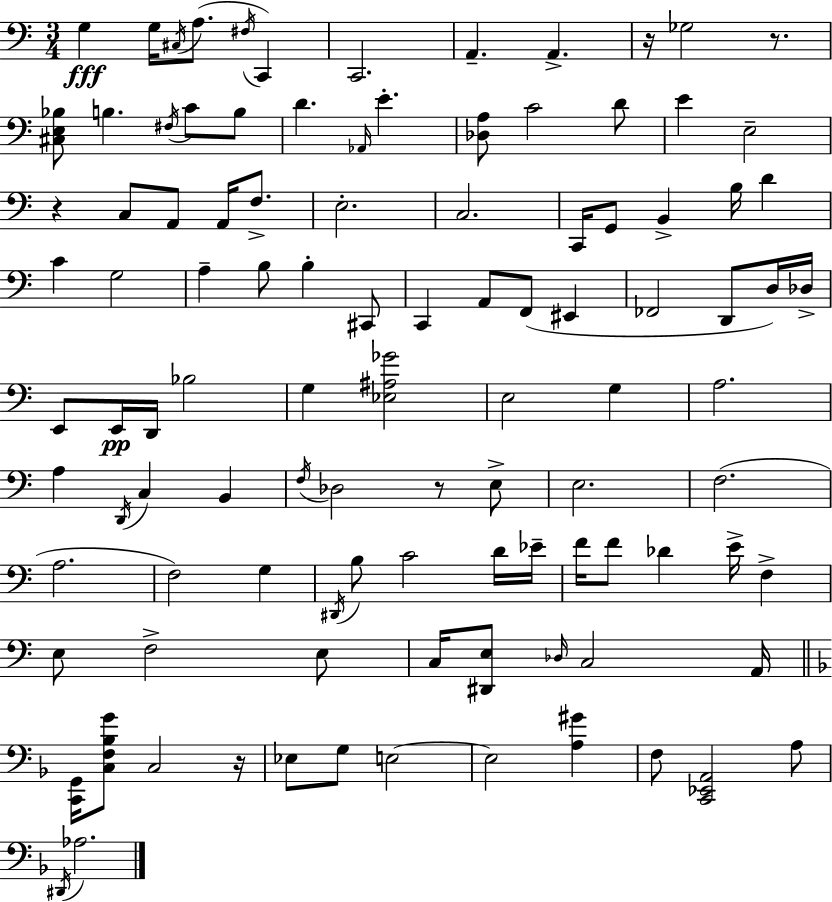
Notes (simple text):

G3/q G3/s {C#3/s} A3/e. {F#3/s} C2/q C2/h. A2/q. A2/q. R/s Gb3/h R/e. [C#3,E3,Bb3]/e B3/q. {F#3/s} C4/e B3/e D4/q. {Ab2/s} E4/q. [Db3,A3]/e C4/h D4/e E4/q E3/h R/q C3/e A2/e A2/s F3/e. E3/h. C3/h. C2/s G2/e B2/q B3/s D4/q C4/q G3/h A3/q B3/e B3/q C#2/e C2/q A2/e F2/e E#2/q Fb2/h D2/e D3/s Db3/s E2/e E2/s D2/s Bb3/h G3/q [Eb3,A#3,Gb4]/h E3/h G3/q A3/h. A3/q {D2/s} C3/q B2/q {F3/s} Db3/h R/e E3/e E3/h. F3/h. A3/h. F3/h G3/q {D#2/s} B3/e C4/h D4/s Eb4/s F4/s F4/e Db4/q E4/s F3/q E3/e F3/h E3/e C3/s [D#2,E3]/e {Db3/s} C3/h A2/s [C2,G2]/s [C3,F3,Bb3,G4]/e C3/h R/s Eb3/e G3/e E3/h E3/h [A3,G#4]/q F3/e [C2,Eb2,A2]/h A3/e {D#2/s} Ab3/h.